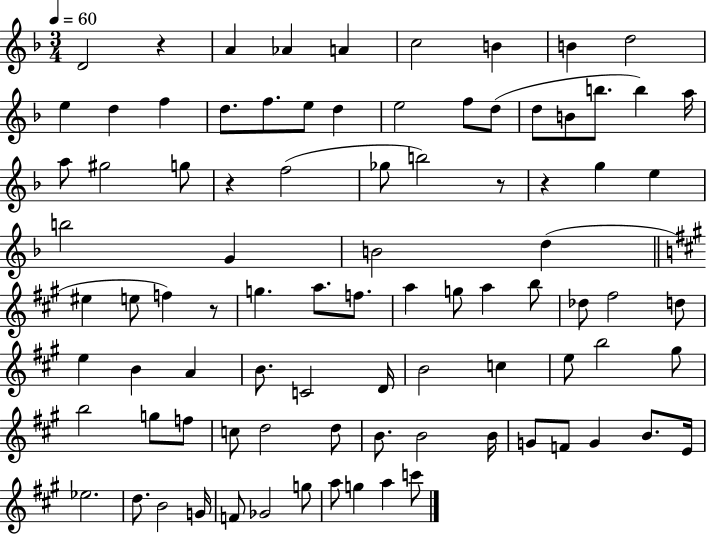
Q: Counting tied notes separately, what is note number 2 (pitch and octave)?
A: A4